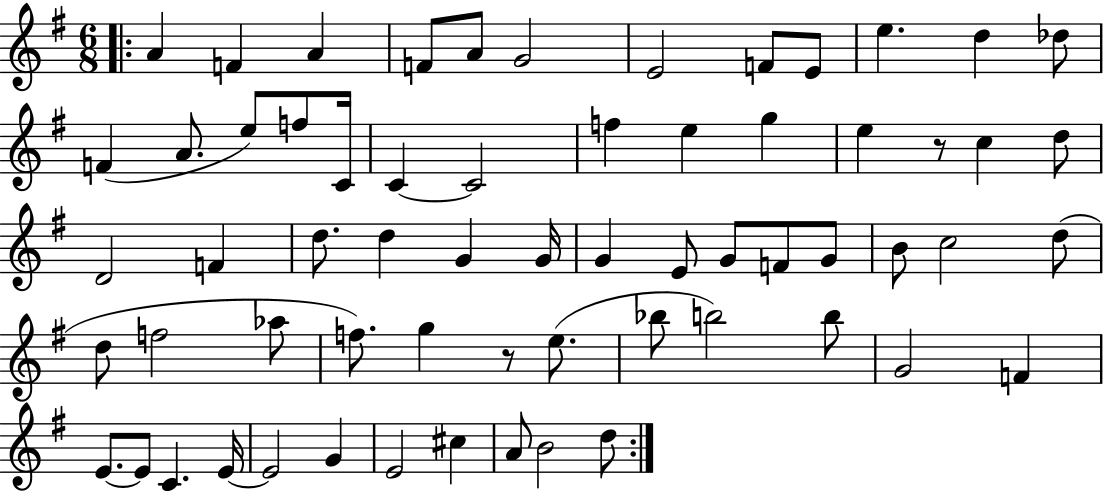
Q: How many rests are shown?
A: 2